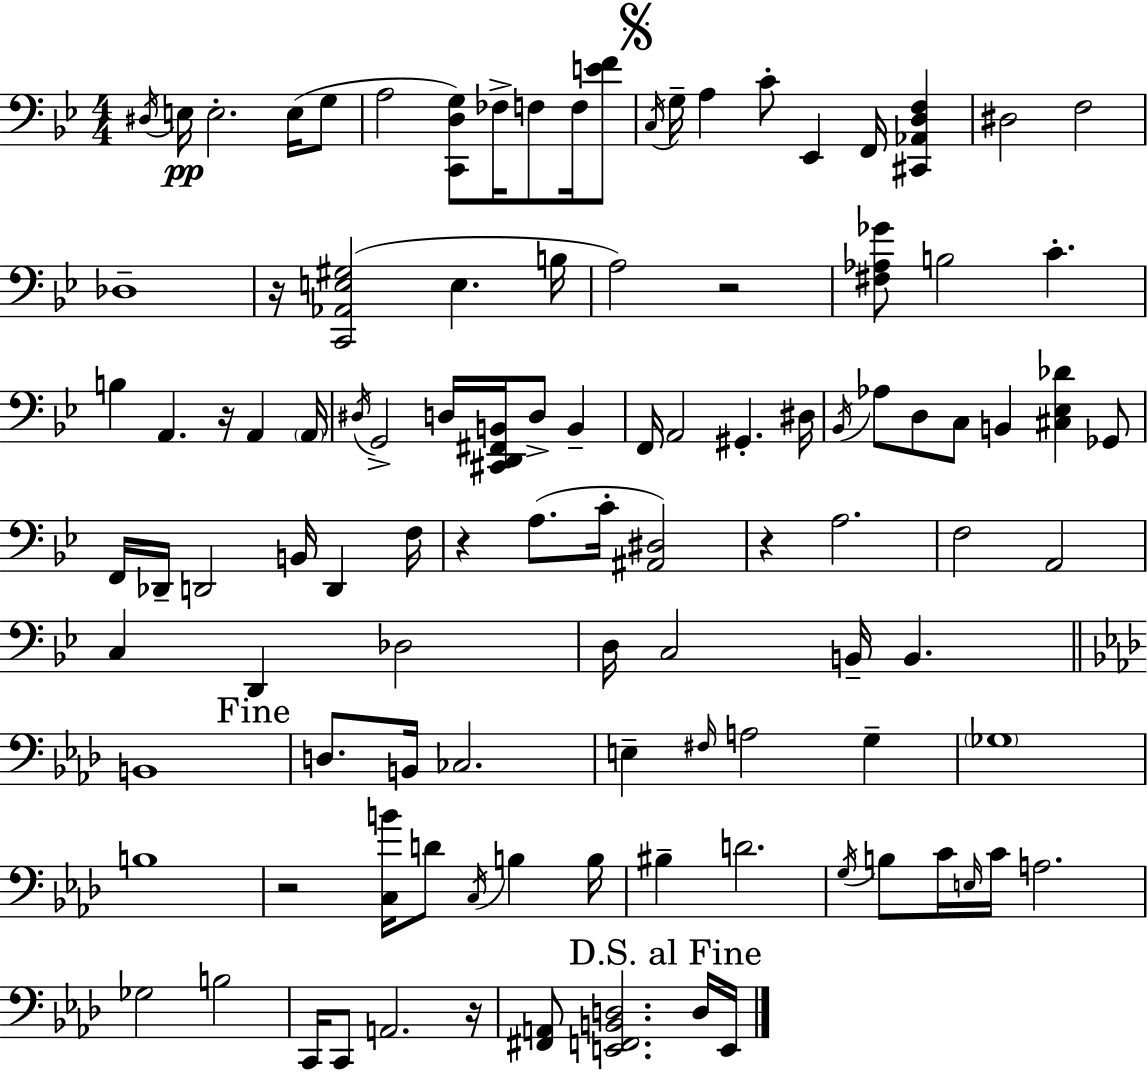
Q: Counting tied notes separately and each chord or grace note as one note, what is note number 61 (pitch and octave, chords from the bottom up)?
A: A2